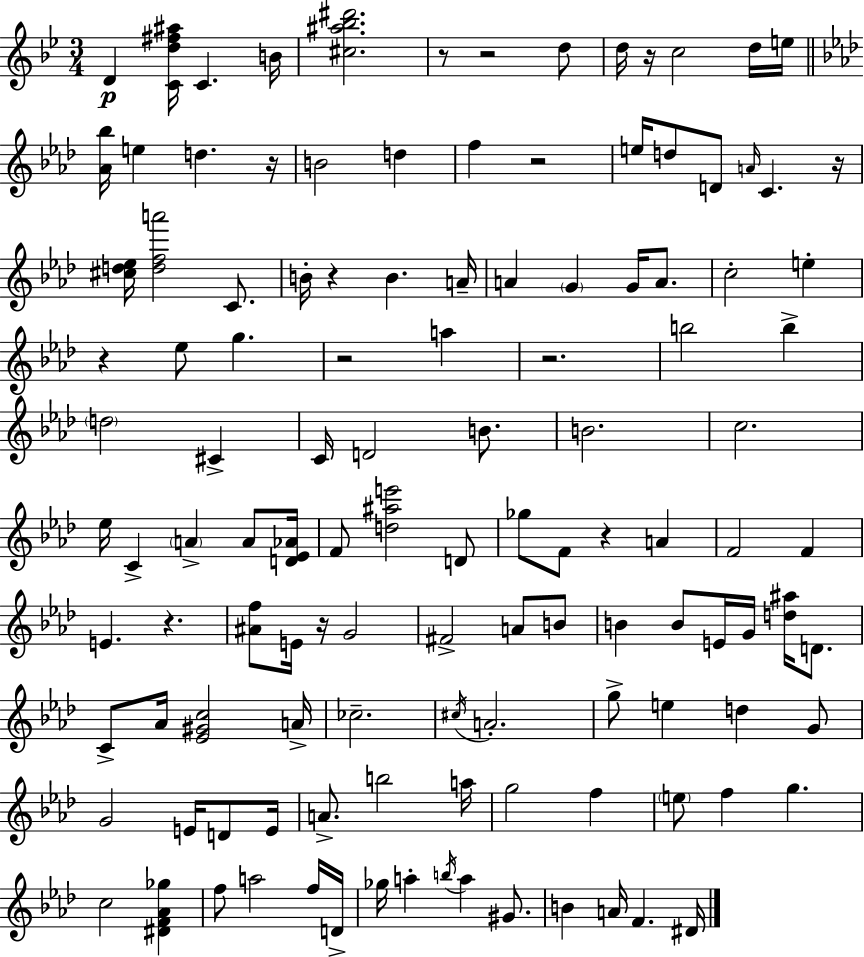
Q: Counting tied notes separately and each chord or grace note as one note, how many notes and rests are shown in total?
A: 122